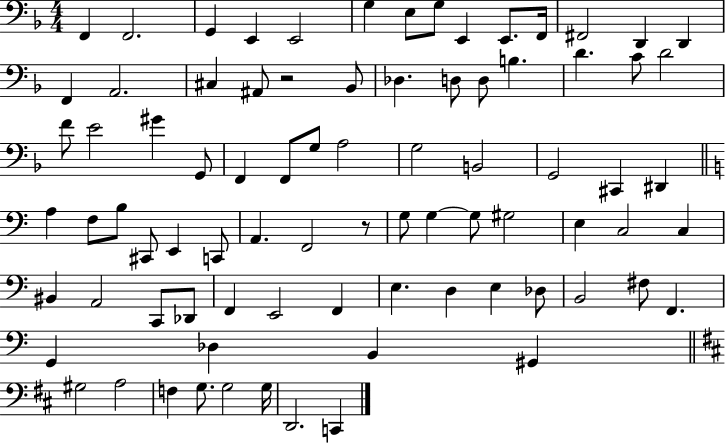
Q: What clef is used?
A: bass